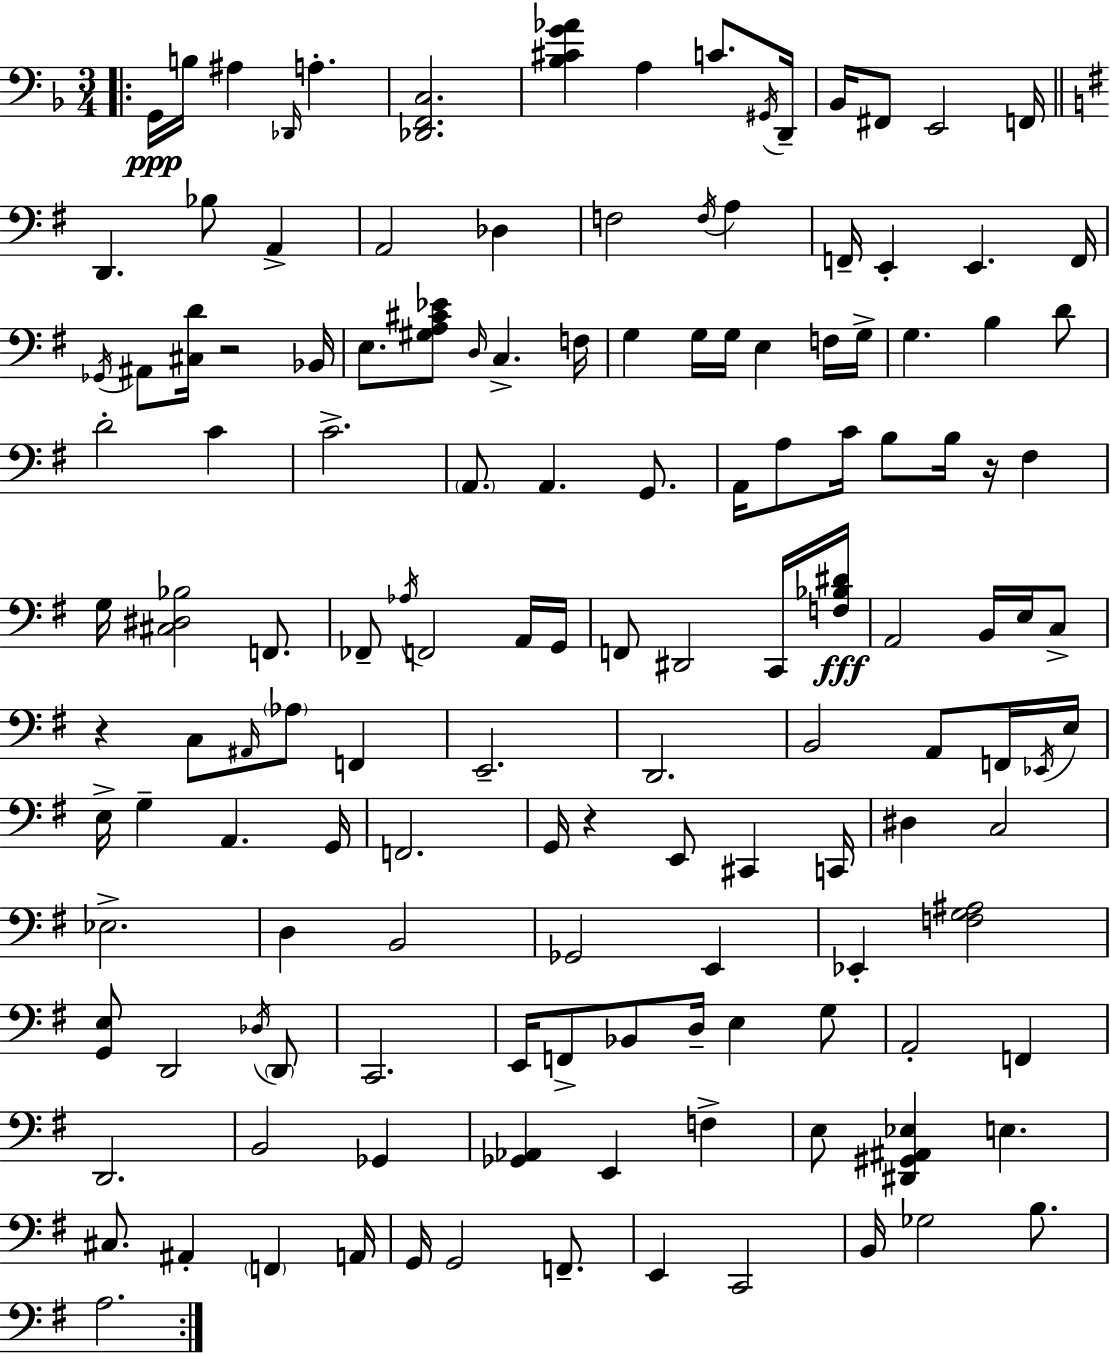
X:1
T:
M:3/4
L:1/8
K:F clef=bass
|: !ppp!G,,/2 =B,/2 ^A,2 {_D,,/2} .=A,3 | [_D,,F,,C,]6 | [B,^CG_A]2 =A,2 =C3/2 {/^G,,/2} !tenuto!D,,/2 | B,,/2 ^F,, E,,4 =F,,/2 ||
K:G clef=bass
D,,3 _B, !accent!A,,2 | A,,4 _D,2 | =F,4 {/=F,/2} A,2 | !tenuto!=F,,/2 .E,,2 E,,3 =F,,/2 |
{/_G,,/2} ^A,, [^C,D]/2 z4 _B,,/2 | E,3/2 [^G,A,^C_E] {D,/2} !accent!=C,3 =F,/2 | G,2 G,/2 G,/2 E,2 =F,/2 !accent!G,/2 | G,3 B,2 D |
.D4 C2 | !accent!C6 | A,,3/2 A,,3 G,,3/2 | A,,/2 A, C/2 B, B,/2 z/2 F,2 |
G,/2 [^C,^D,_B,]4 =F,,3/2 | !tenuto!_F,, {/_A,/2} =F,,4 =A,,/2 G,,/2 | =F,, ^D,,4 C,,/2 !fff![=F,_B,^D]/2 | A,,4 B,,/2 E,/2 !accent!C, |
z2 C, {^A,,/2} _A, =F,,2 | !tenuto!E,,6 | D,,6 | B,,4 A,, =F,,/2 {/_E,,/2} =E,/2 |
!accent!E,/2 !tenuto!G,2 A,,3 G,,/2 | =F,,6 | G,,/2 z2 E,, ^C,,2 =C,,/2 | ^D,2 C,4 |
!accent!_E,6 | D,2 B,,4 | _G,,4 E,,2 | ._E,,2 [=F,G,^A,]4 |
[G,,E,] D,,4 {/_D,/2} =D,, | C,,6 | E,,/2 !accent!=F,, _B,, !tenuto!D,/2 E,2 G, | .A,,4 =F,,2 |
D,,6 | B,,4 _G,,2 | [_G,,_A,,]2 E,,2 !accent!=F,2 | E, [^D,,^G,,^A,,_E,]2 =E,3 |
^C,3/2 .^A,,2 =F,,2 =A,,/2 | G,,/2 G,,4 !tenuto!=F,,3/2 | E,,2 C,,4 | B,,/2 _G,4 B,3/2 |
A,6 :|